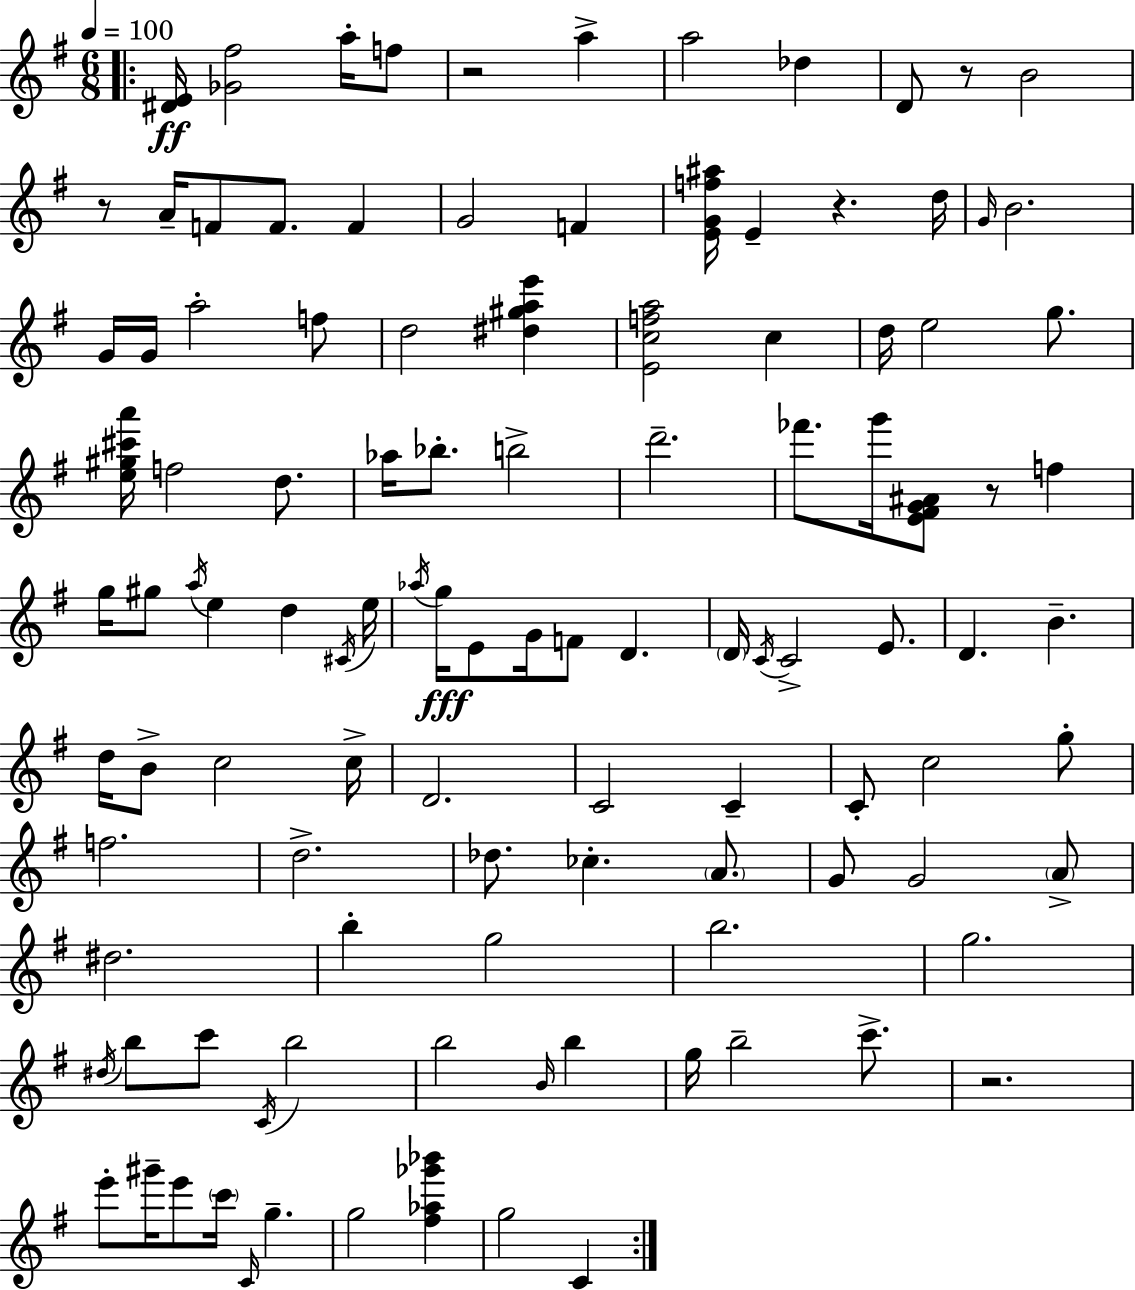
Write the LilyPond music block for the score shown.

{
  \clef treble
  \numericTimeSignature
  \time 6/8
  \key g \major
  \tempo 4 = 100
  \repeat volta 2 { \bar ".|:" <dis' e'>16\ff <ges' fis''>2 a''16-. f''8 | r2 a''4-> | a''2 des''4 | d'8 r8 b'2 | \break r8 a'16-- f'8 f'8. f'4 | g'2 f'4 | <e' g' f'' ais''>16 e'4-- r4. d''16 | \grace { g'16 } b'2. | \break g'16 g'16 a''2-. f''8 | d''2 <dis'' gis'' a'' e'''>4 | <e' c'' f'' a''>2 c''4 | d''16 e''2 g''8. | \break <e'' gis'' cis''' a'''>16 f''2 d''8. | aes''16 bes''8.-. b''2-> | d'''2.-- | fes'''8. g'''16 <e' fis' g' ais'>8 r8 f''4 | \break g''16 gis''8 \acciaccatura { a''16 } e''4 d''4 \acciaccatura { cis'16 } e''16 | \acciaccatura { aes''16 } g''16\fff e'8 g'16 f'8 d'4. | \parenthesize d'16 \acciaccatura { c'16 } c'2-> e'8. | d'4. b'4.-- | \break d''16 b'8-> c''2 c''16-> | d'2. | c'2 c'4-- | c'8-. c''2 g''8-. | \break f''2. | d''2.-> | des''8. ces''4.-. \parenthesize a'8. | g'8 g'2 \parenthesize a'8-> | \break dis''2. | b''4-. g''2 | b''2. | g''2. | \break \acciaccatura { dis''16 } b''8 c'''8 \acciaccatura { c'16 } b''2 | b''2 \grace { b'16 } b''4 | g''16 b''2-- c'''8.-> | r2. | \break e'''8-. gis'''16-- e'''8 \parenthesize c'''16 \grace { c'16 } g''4.-- | g''2 <fis'' aes'' ges''' bes'''>4 | g''2 c'4 | }
}